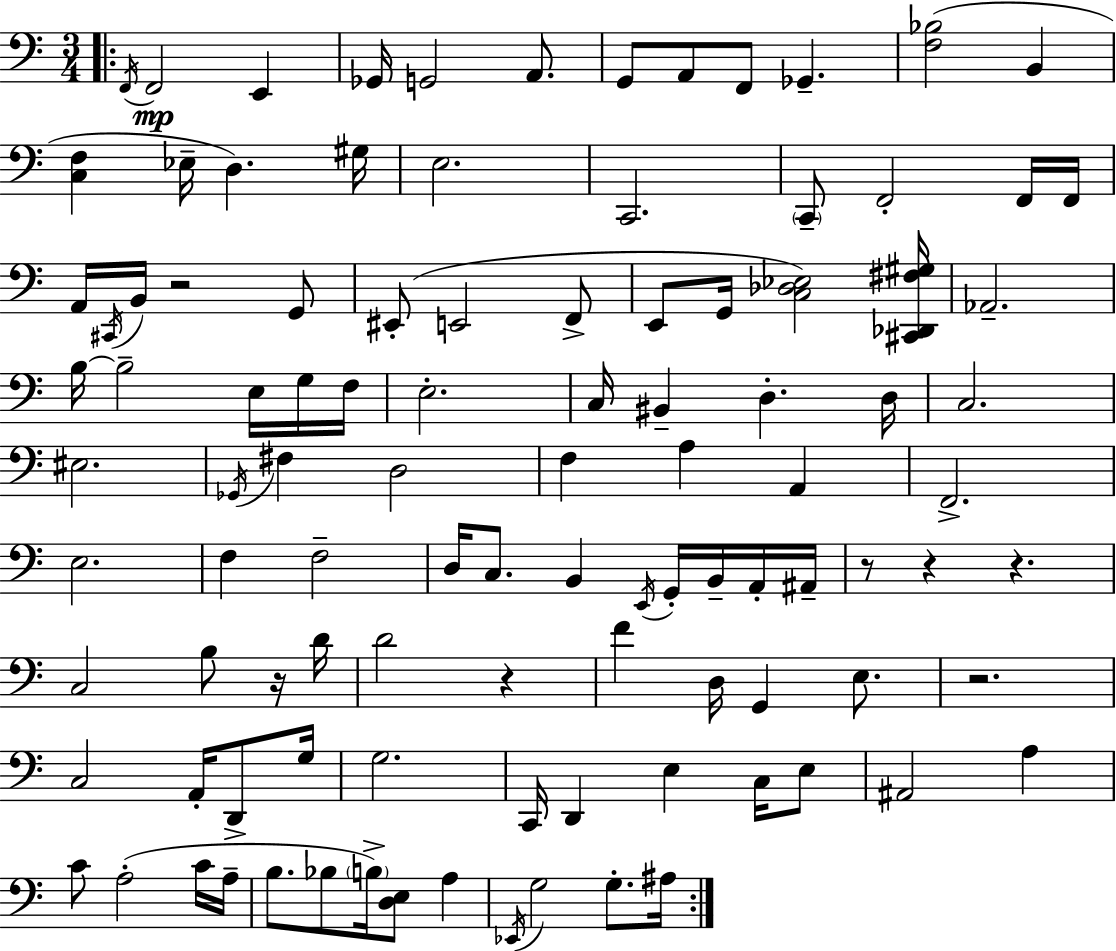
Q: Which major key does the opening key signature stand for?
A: C major